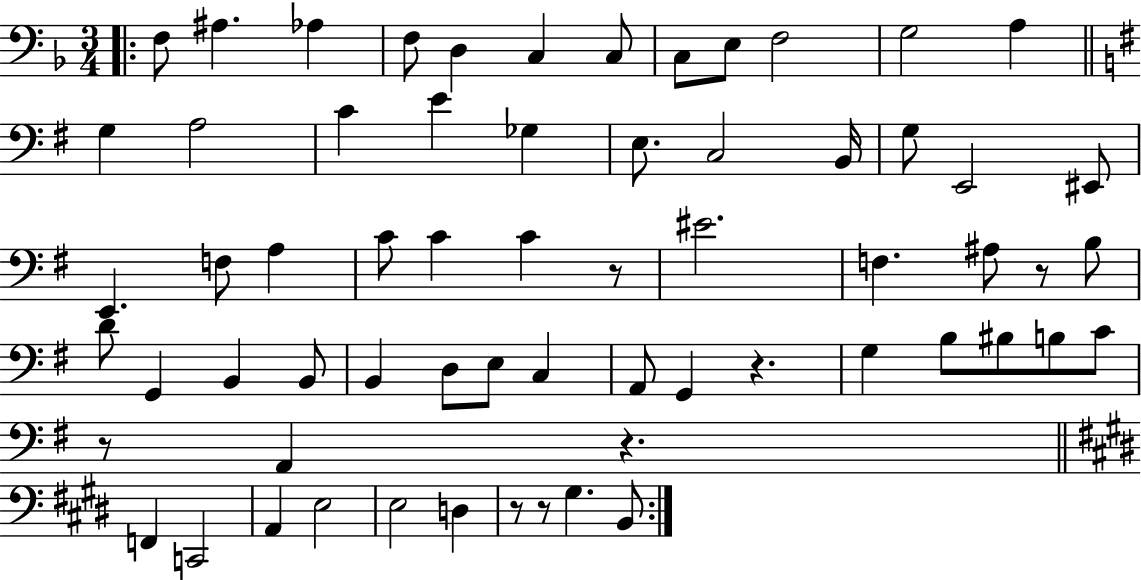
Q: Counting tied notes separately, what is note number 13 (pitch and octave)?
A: G3